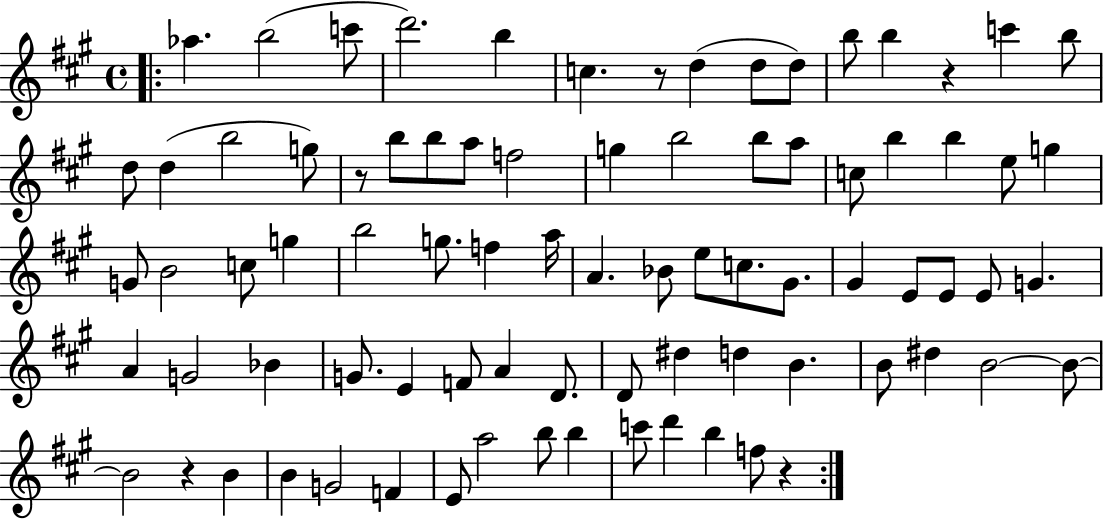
{
  \clef treble
  \time 4/4
  \defaultTimeSignature
  \key a \major
  \repeat volta 2 { \bar ".|:" aes''4. b''2( c'''8 | d'''2.) b''4 | c''4. r8 d''4( d''8 d''8) | b''8 b''4 r4 c'''4 b''8 | \break d''8 d''4( b''2 g''8) | r8 b''8 b''8 a''8 f''2 | g''4 b''2 b''8 a''8 | c''8 b''4 b''4 e''8 g''4 | \break g'8 b'2 c''8 g''4 | b''2 g''8. f''4 a''16 | a'4. bes'8 e''8 c''8. gis'8. | gis'4 e'8 e'8 e'8 g'4. | \break a'4 g'2 bes'4 | g'8. e'4 f'8 a'4 d'8. | d'8 dis''4 d''4 b'4. | b'8 dis''4 b'2~ b'8~ | \break b'2 r4 b'4 | b'4 g'2 f'4 | e'8 a''2 b''8 b''4 | c'''8 d'''4 b''4 f''8 r4 | \break }
}